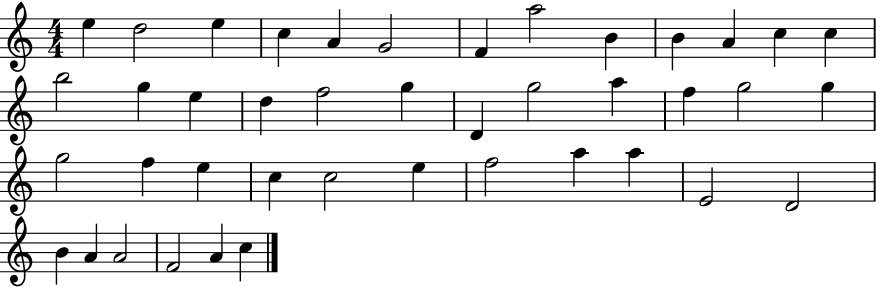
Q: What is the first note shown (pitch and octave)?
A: E5